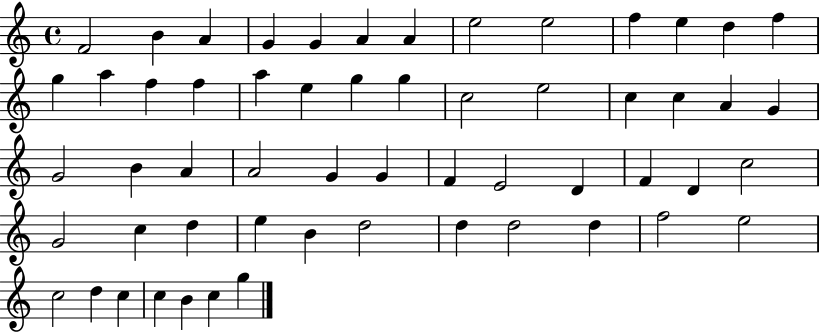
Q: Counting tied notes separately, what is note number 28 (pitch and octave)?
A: G4